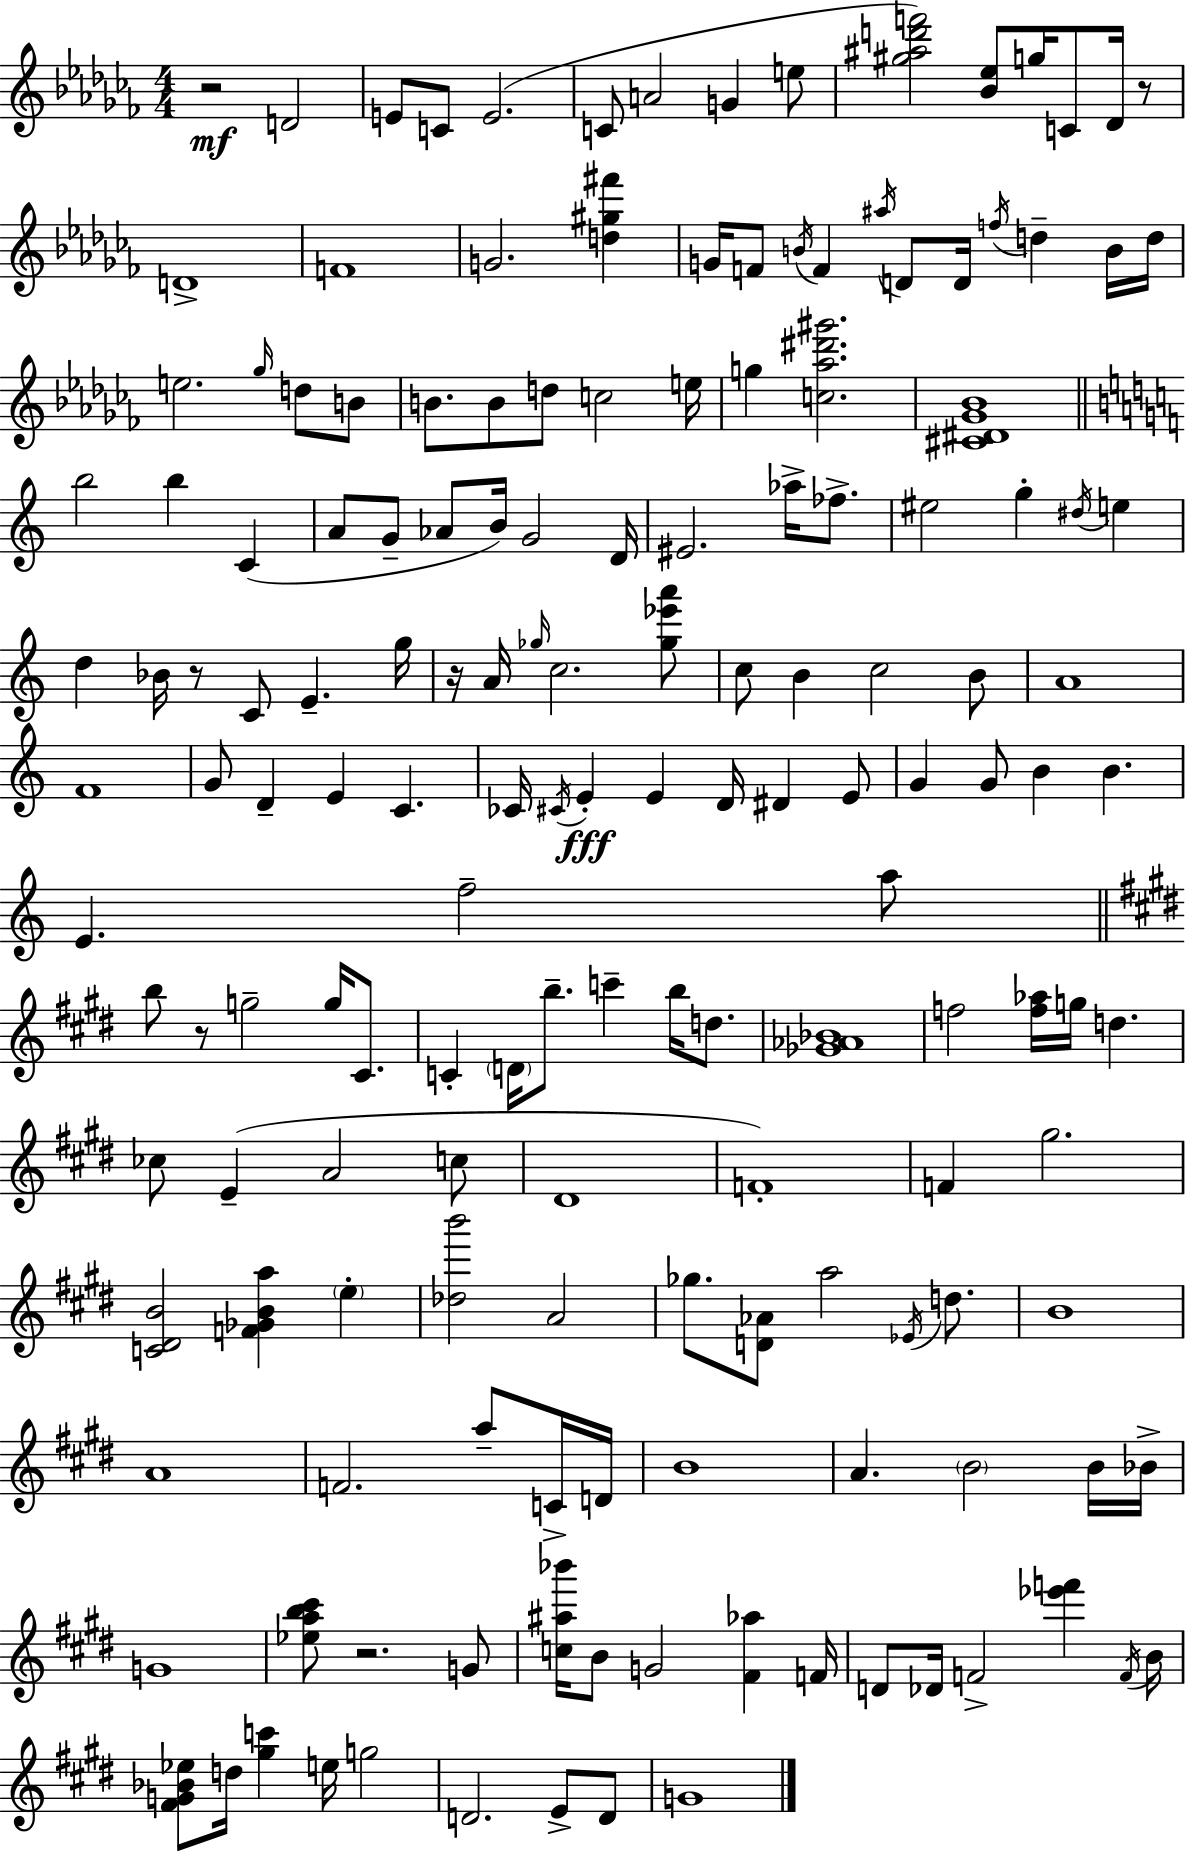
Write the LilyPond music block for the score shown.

{
  \clef treble
  \numericTimeSignature
  \time 4/4
  \key aes \minor
  r2\mf d'2 | e'8 c'8 e'2.( | c'8 a'2 g'4 e''8 | <gis'' ais'' d''' f'''>2) <bes' ees''>8 g''16 c'8 des'16 r8 | \break d'1-> | f'1 | g'2. <d'' gis'' fis'''>4 | g'16 f'8 \acciaccatura { b'16 } f'4 \acciaccatura { ais''16 } d'8 d'16 \acciaccatura { f''16 } d''4-- b'16 d''16 | \break e''2. \grace { ges''16 } d''8 b'8 | b'8. b'8 d''8 c''2 e''16 | g''4 <c'' aes'' dis''' gis'''>2. | <cis' dis' ges' bes'>1 | \break \bar "||" \break \key c \major b''2 b''4 c'4( | a'8 g'8-- aes'8 b'16) g'2 d'16 | eis'2. aes''16-> fes''8.-> | eis''2 g''4-. \acciaccatura { dis''16 } e''4 | \break d''4 bes'16 r8 c'8 e'4.-- g''16 | r16 a'16 \grace { ges''16 } c''2. <ges'' ees''' a'''>8 | c''8 b'4 c''2 b'8 | a'1 | \break f'1 | g'8 d'4-- e'4 c'4. | ces'16 \acciaccatura { cis'16 } e'4-.\fff e'4 d'16 dis'4 e'8 | g'4 g'8 b'4 b'4. | \break e'4. f''2-- a''8 | \bar "||" \break \key e \major b''8 r8 g''2-- g''16 cis'8. | c'4-. \parenthesize d'16 b''8.-- c'''4-- b''16 d''8. | <ges' aes' bes'>1 | f''2 <f'' aes''>16 g''16 d''4. | \break ces''8 e'4--( a'2 c''8 | dis'1 | f'1-.) | f'4 gis''2. | \break <c' dis' b'>2 <f' ges' b' a''>4 \parenthesize e''4-. | <des'' b'''>2 a'2 | ges''8. <d' aes'>8 a''2 \acciaccatura { ees'16 } d''8. | b'1 | \break a'1 | f'2. a''8-- c'16-> d'16 | b'1 | a'4. \parenthesize b'2 b'16 bes'16-> | \break g'1 | <ees'' a'' b'' cis'''>8 r2. g'8 | <c'' ais'' bes'''>16 b'8 g'2 <fis' aes''>4 f'16 | d'8 des'16 f'2-> <ees''' f'''>4 \acciaccatura { f'16 } b'16 | \break <fis' g' bes' ees''>8 d''16 <gis'' c'''>4 e''16 g''2 | d'2. e'8-> d'8 | g'1 | \bar "|."
}